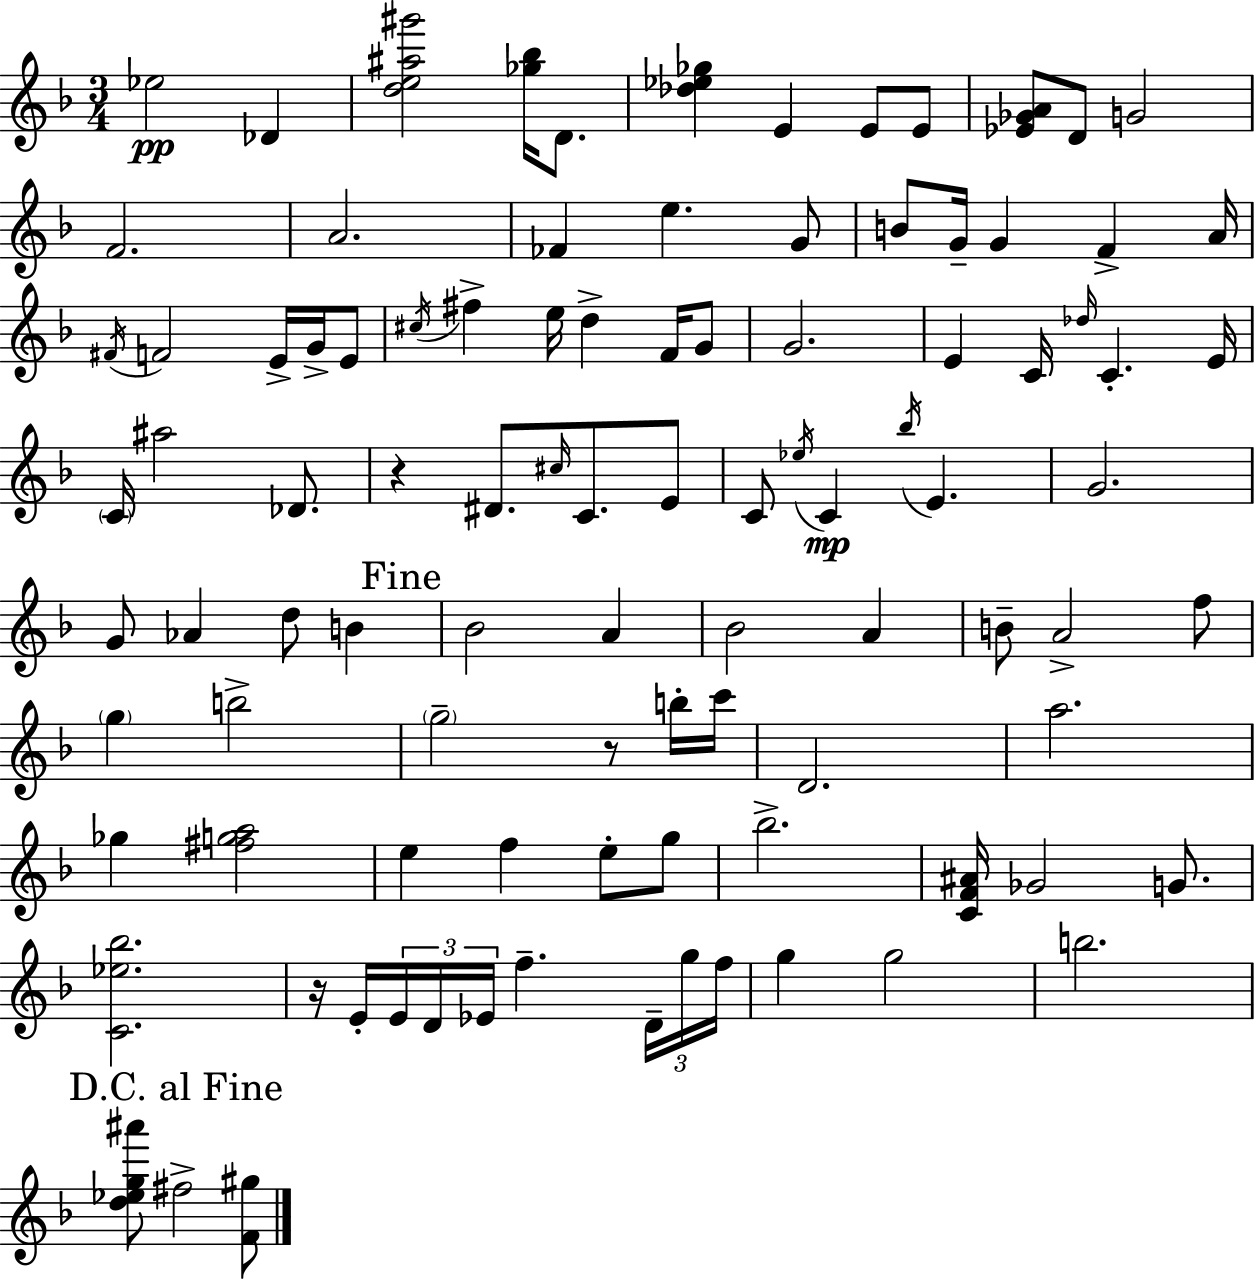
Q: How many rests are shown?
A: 3